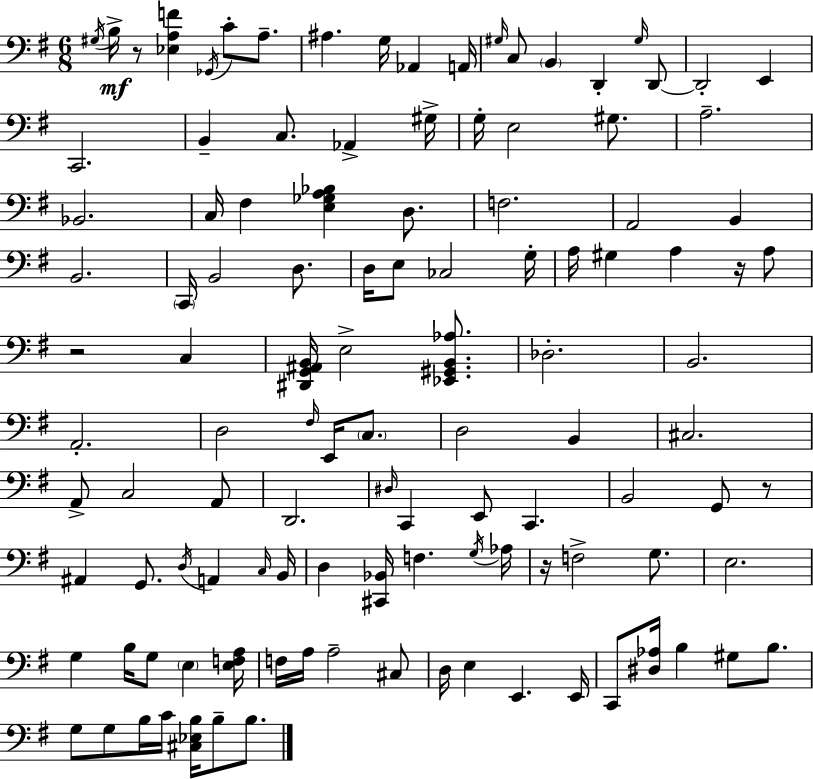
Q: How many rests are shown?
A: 5